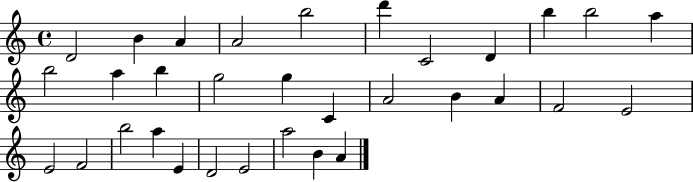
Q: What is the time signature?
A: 4/4